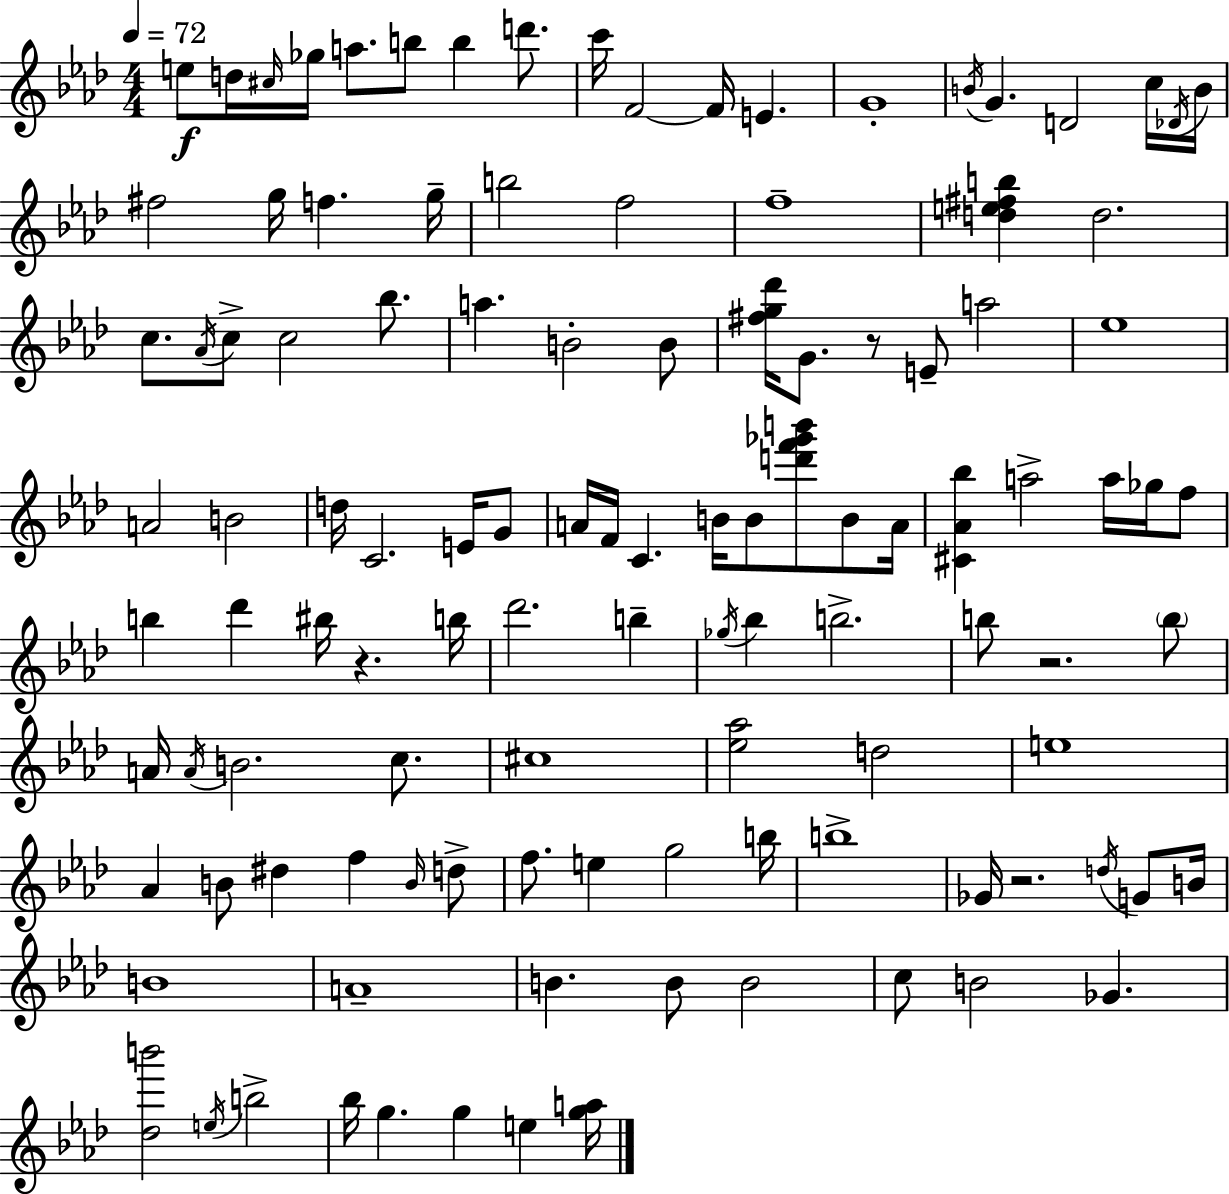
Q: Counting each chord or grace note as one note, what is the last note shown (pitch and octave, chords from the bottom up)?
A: [G5,A5]